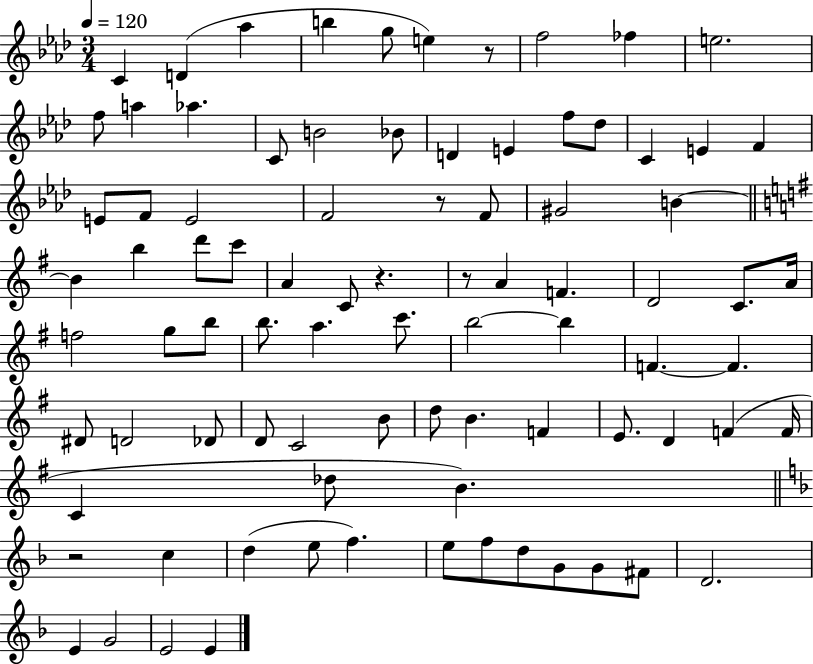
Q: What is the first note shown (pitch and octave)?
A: C4